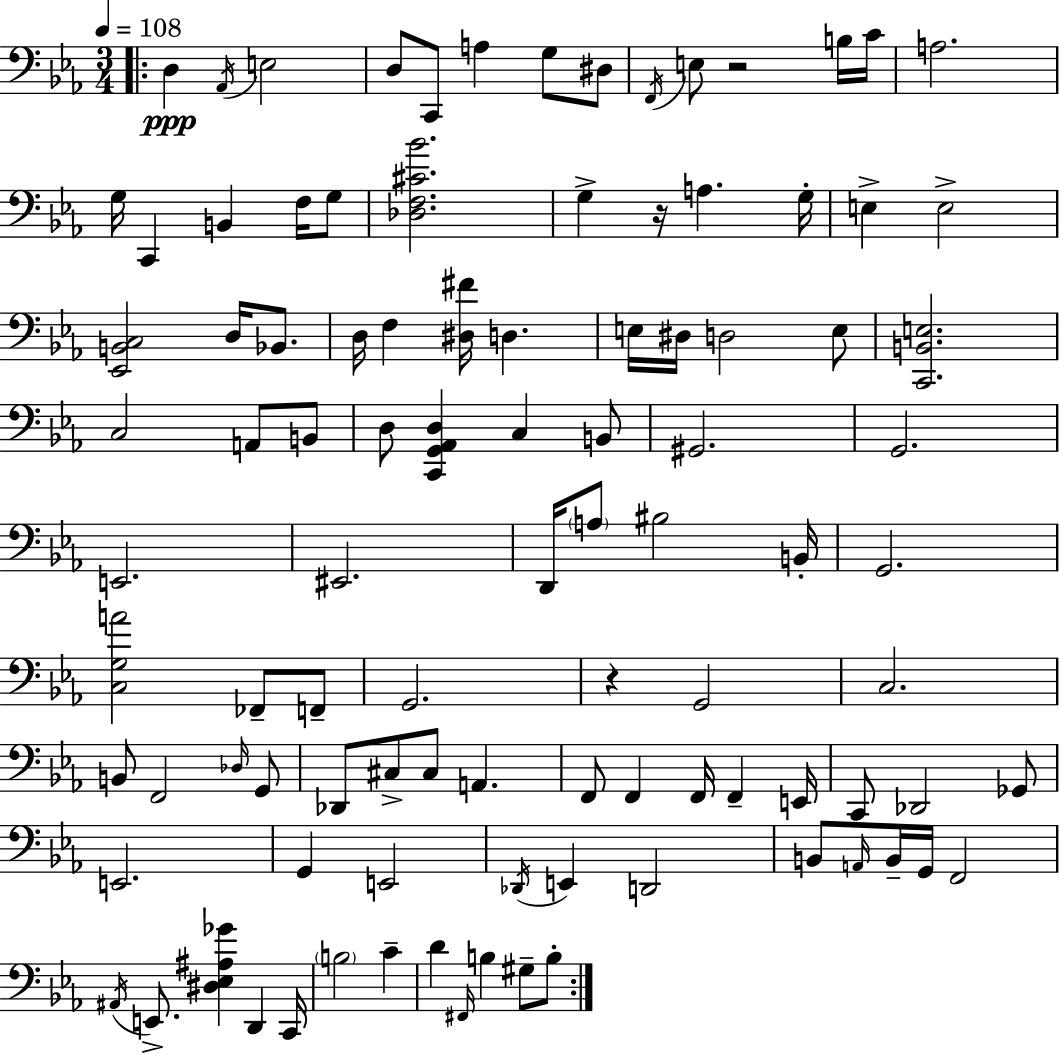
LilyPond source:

{
  \clef bass
  \numericTimeSignature
  \time 3/4
  \key c \minor
  \tempo 4 = 108
  \repeat volta 2 { \bar ".|:" d4\ppp \acciaccatura { aes,16 } e2 | d8 c,8 a4 g8 dis8 | \acciaccatura { f,16 } e8 r2 b16 c'16 | a2. | \break g16 c,4 b,4 f16 g8 | <des f cis' bes'>2. | g4-> r16 a4. g16-. | e4-> e2-> | \break <ees, b, c>2 d16 bes,8. | d16 f4 <dis fis'>16 d4. | e16 dis16 d2 e8 | <c, b, e>2. | \break c2 a,8 b,8 | d8 <c, g, aes, d>4 c4 b,8 | gis,2. | g,2. | \break e,2. | eis,2. | d,16 \parenthesize a8 bis2 b,16-. | g,2. | \break <c g a'>2 fes,8-- f,8-- | g,2. | r4 g,2 | c2. | \break b,8 f,2 \grace { des16 } g,8 | des,8 cis8-> cis8 a,4. | f,8 f,4 f,16 f,4-- e,16 | c,8 des,2 ges,8 | \break e,2. | g,4 e,2 | \acciaccatura { des,16 } e,4 d,2 | b,8 \grace { a,16 } b,16-- g,16 f,2 | \break \acciaccatura { ais,16 } e,8.-> <dis ees ais ges'>4 d,4 c,16 | \parenthesize b2 c'4-- | d'4 \grace { fis,16 } b4 gis8-- b8-. | }
}